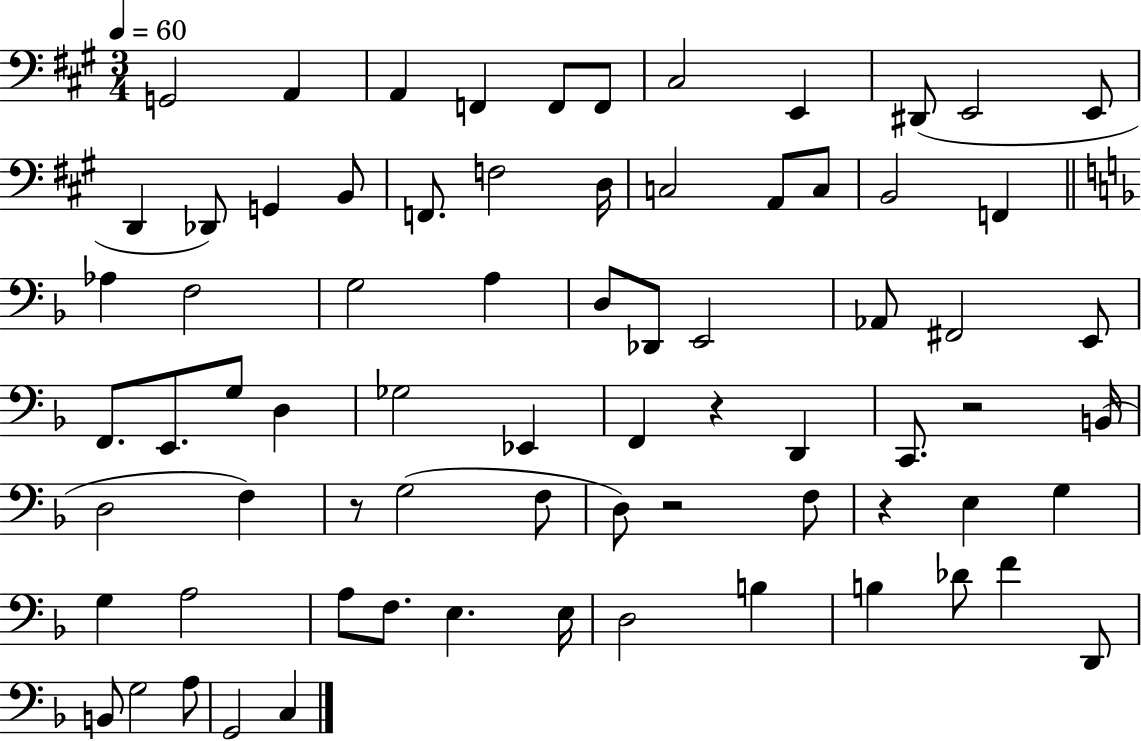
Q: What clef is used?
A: bass